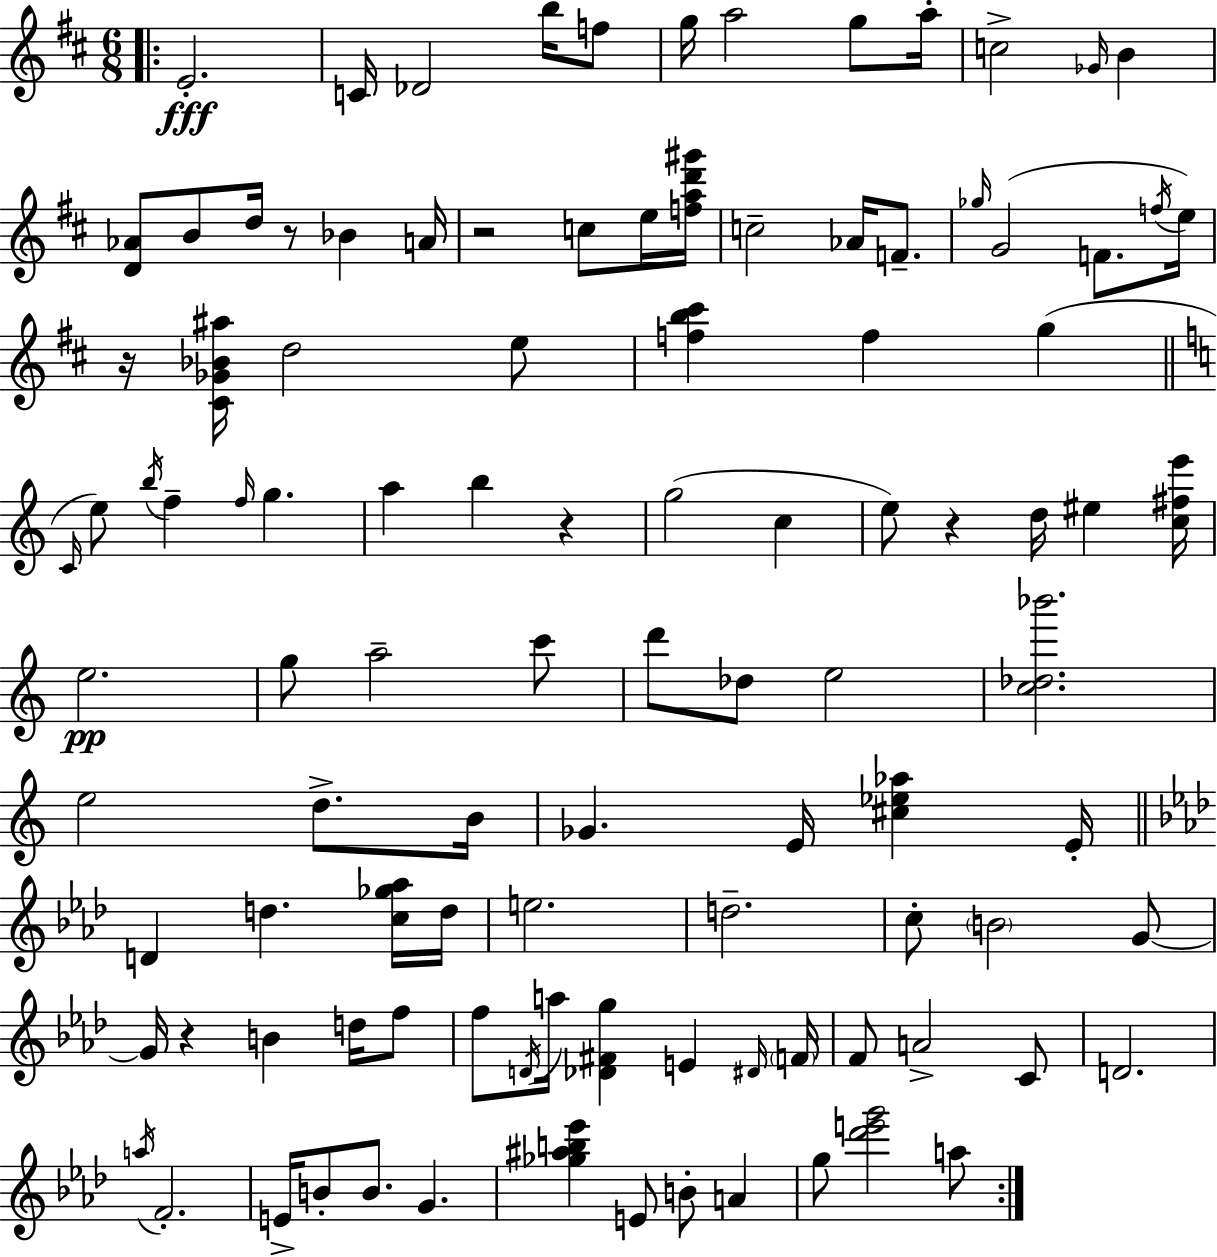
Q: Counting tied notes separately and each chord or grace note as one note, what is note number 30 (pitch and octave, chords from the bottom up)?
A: D5